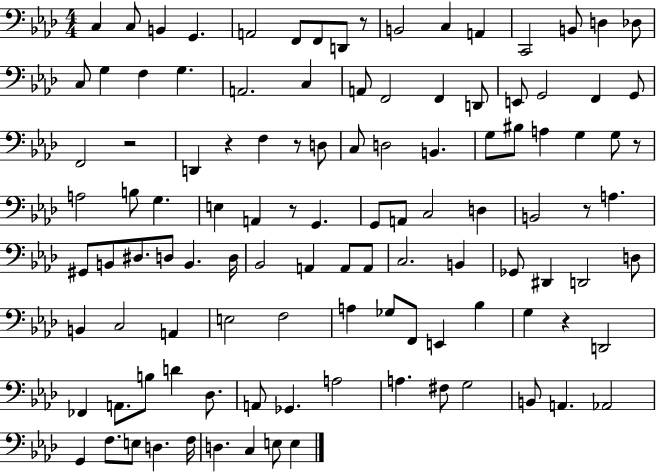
X:1
T:
M:4/4
L:1/8
K:Ab clef=bass
C,2 C, =B,,2 G,,3 | =A,,4 F,, F,, =D,, z | =B,,4 C,2 =A,,2 | C,,4 =B,, =D,2 _D, |
C, G,2 F,2 G,3 | =A,,6 C,2 | =A,, F,,4 F,,2 =D,, | =E,, G,,4 F,,2 G,, |
F,,4 z4 | =D,,2 z2 F,2 z =D, | C, =D,4 =B,,3 | G, ^B, =A,2 G,2 G, z |
=A,4 =B, G,3 | =E,2 =A,,2 z G,,3 | G,, =A,, C,4 =D,2 | =B,,4 z =A,3 |
^G,, =B,, ^D,3/2 =D, =B,,3 =D,/2 | B,,4 =A,,2 =A,, =A,, | C,6 =B,,2 | _G,, ^D,,2 =D,,4 =D, |
=B,,2 C,4 =A,,2 | =E,4 F,4 | =A,2 _G, F,, =E,,2 B,2 | G,2 z2 =D,,4 |
_F,,2 =A,,3/2 =B, =D2 _D,3/2 | =A,, _G,,3 =A,4 | =A,3 ^F, G,4 | =B,, =A,,3 _A,,4 |
G,,2 F,3/2 =E, =D,3 F,/2 | =D,3 C,2 =E, =E,2 |]